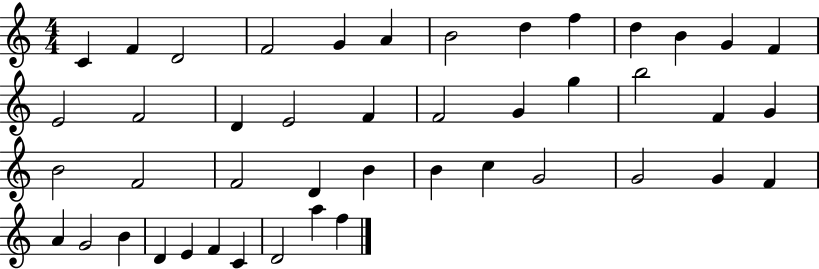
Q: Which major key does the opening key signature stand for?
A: C major